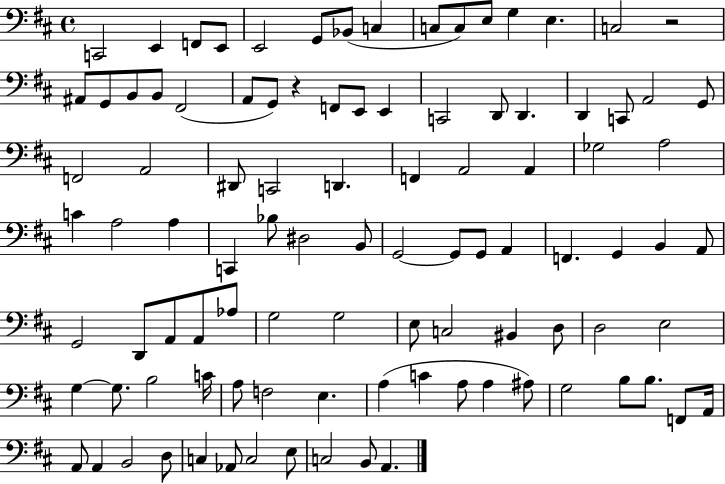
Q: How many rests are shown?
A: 2